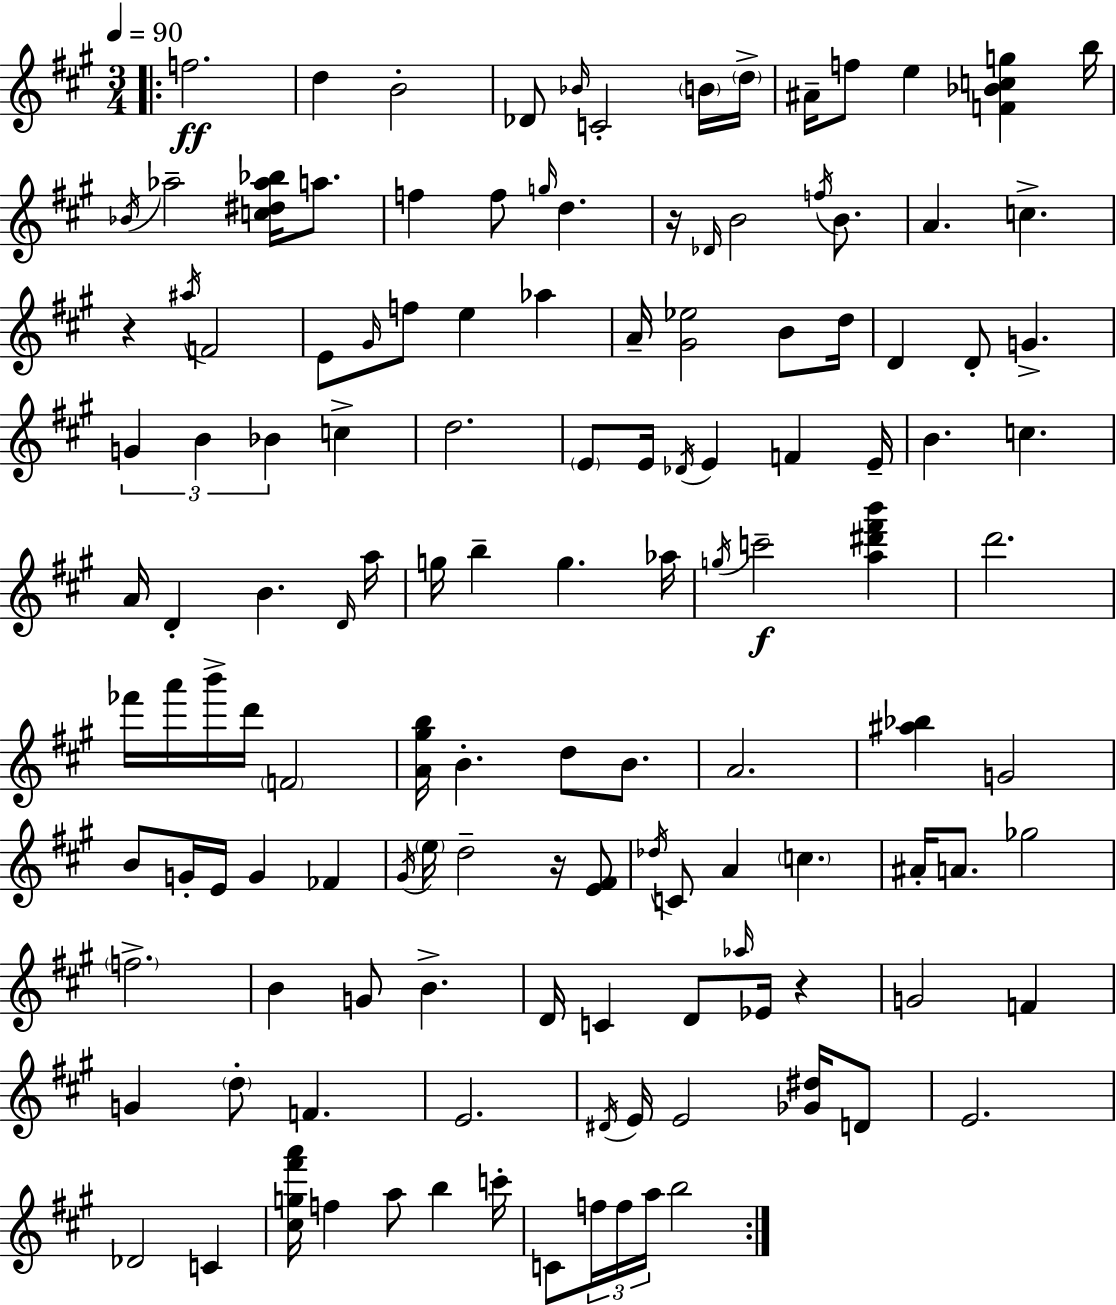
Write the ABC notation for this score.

X:1
T:
M:3/4
L:1/8
Q:1/4=90
K:A
|: !ff!=f6 | d2 .B4 | _D {_B/2} .=C4 =B/2 !accent!=d/2 | !tenuto!^A/2 =f e2 [=F_B=c=g]2 =b/2 |
{/_B/2} !tenuto!_a4 [=c^d_a_b]/2 =a3/2 | =f2 =f {=g/2} d3 | z/2 {_D/2} B4 {/=f/2} B3/2 | A3 !accent!=c3 |
z2 {/^a/2} =F4 | E {G/2} =f e2 _a2 | !tenuto!A/2 [G_e]4 B d/2 | D2 .D !accent!=G3 |
(3=G2 B2 _B2 !accent!=c2 | d6 | E E/2 {/_D/2} E2 =F2 !tenuto!E/2 | B3 =c3 |
A/2 .D2 B3 {D/2} a/2 | =g/2 !tenuto!b2 =g3 _a/2 | {/=g/2} !f!!tenuto!=c'4 [a^d'f'b']2 | d'6 |
_f'/2 a'/2 !accent!b'/2 d'/2 =F4 | [Agb]/2 .B3 d B3/2 | A6 | [^a_b]2 =G4 |
B .=G/2 E/2 =G2 _F2 | {/G/2} e/2 !tenuto!d4 z/2 [EF] | {/_d/2} =C A2 =c3 | .^A/2 =A3/2 _g4 |
!accent!=f6 | B2 =G !accent!B3 | D/2 =C2 D {_a/2} _E/2 z2 | =G4 =F2 |
=G2 .d =F3 | E6 | {/^D/2} E/2 E4 [_G^d]/2 =D | E6 |
_D4 =C2 | [c=gf'a']/2 =f2 a b2 .=c'/2 | =C (3=f/2 =f/2 a/2 b4 :|